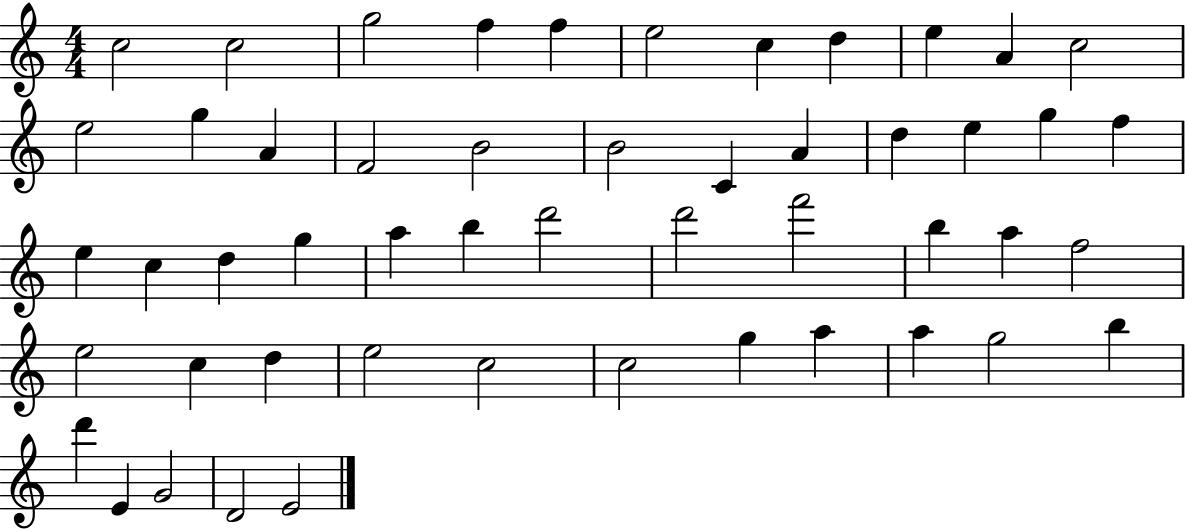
{
  \clef treble
  \numericTimeSignature
  \time 4/4
  \key c \major
  c''2 c''2 | g''2 f''4 f''4 | e''2 c''4 d''4 | e''4 a'4 c''2 | \break e''2 g''4 a'4 | f'2 b'2 | b'2 c'4 a'4 | d''4 e''4 g''4 f''4 | \break e''4 c''4 d''4 g''4 | a''4 b''4 d'''2 | d'''2 f'''2 | b''4 a''4 f''2 | \break e''2 c''4 d''4 | e''2 c''2 | c''2 g''4 a''4 | a''4 g''2 b''4 | \break d'''4 e'4 g'2 | d'2 e'2 | \bar "|."
}